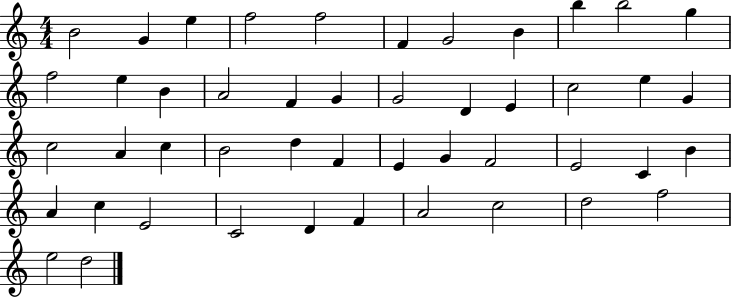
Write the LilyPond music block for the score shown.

{
  \clef treble
  \numericTimeSignature
  \time 4/4
  \key c \major
  b'2 g'4 e''4 | f''2 f''2 | f'4 g'2 b'4 | b''4 b''2 g''4 | \break f''2 e''4 b'4 | a'2 f'4 g'4 | g'2 d'4 e'4 | c''2 e''4 g'4 | \break c''2 a'4 c''4 | b'2 d''4 f'4 | e'4 g'4 f'2 | e'2 c'4 b'4 | \break a'4 c''4 e'2 | c'2 d'4 f'4 | a'2 c''2 | d''2 f''2 | \break e''2 d''2 | \bar "|."
}